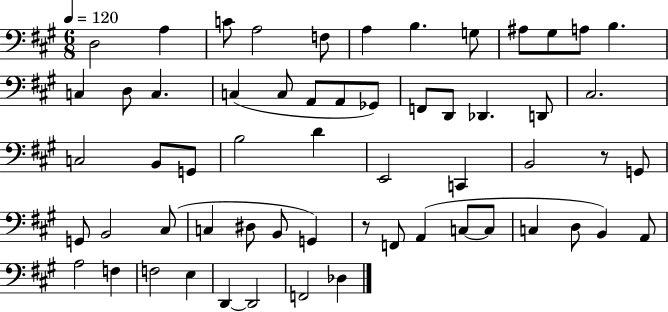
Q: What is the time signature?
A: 6/8